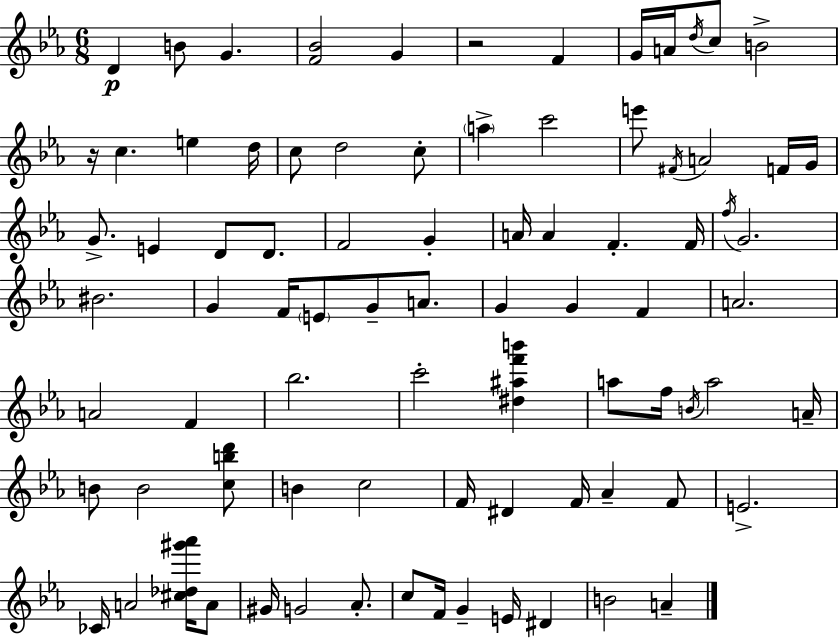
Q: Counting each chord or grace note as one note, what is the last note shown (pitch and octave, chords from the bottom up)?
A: A4